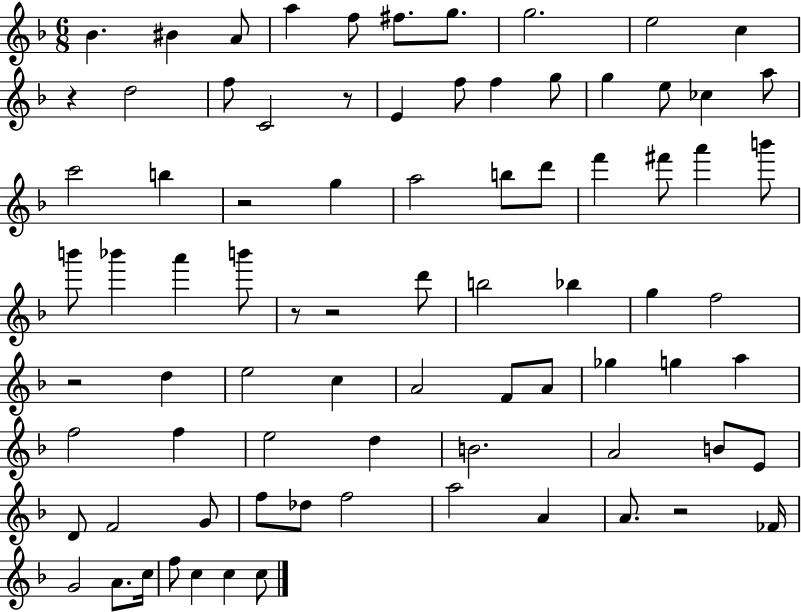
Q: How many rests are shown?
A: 7